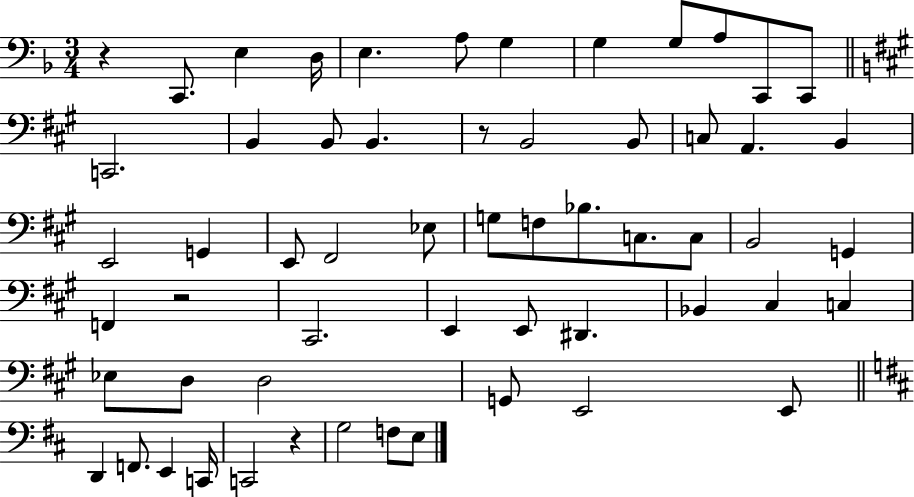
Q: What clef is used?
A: bass